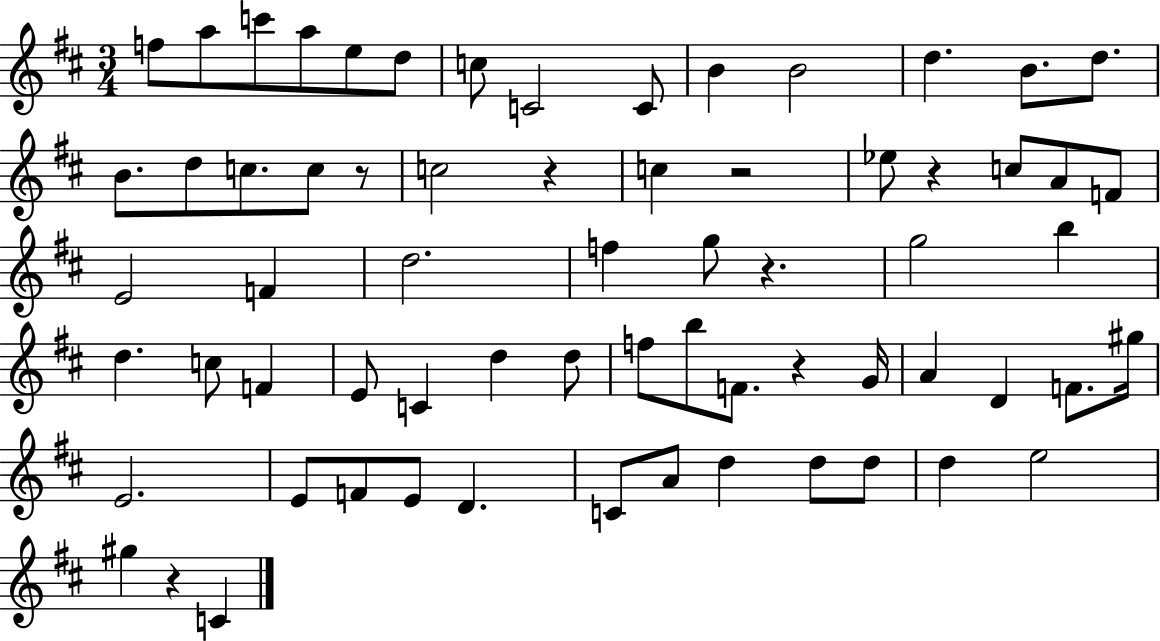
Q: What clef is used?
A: treble